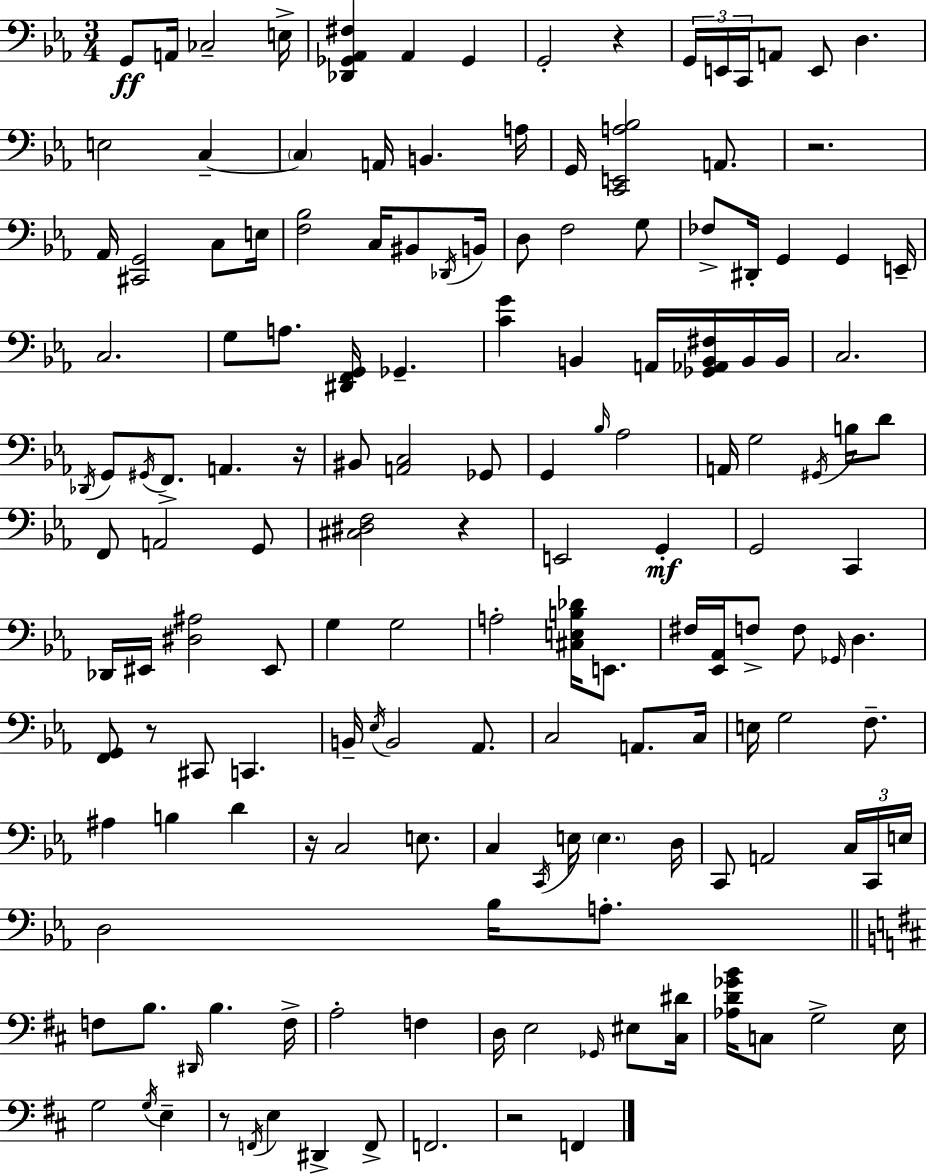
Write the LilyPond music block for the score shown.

{
  \clef bass
  \numericTimeSignature
  \time 3/4
  \key c \minor
  g,8\ff a,16 ces2-- e16-> | <des, ges, aes, fis>4 aes,4 ges,4 | g,2-. r4 | \tuplet 3/2 { g,16 e,16 c,16 } a,8 e,8 d4. | \break e2 c4--~ | \parenthesize c4 a,16 b,4. a16 | g,16 <c, e, a bes>2 a,8. | r2. | \break aes,16 <cis, g,>2 c8 e16 | <f bes>2 c16 bis,8 \acciaccatura { des,16 } b,16 | d8 f2 g8 | fes8-> dis,16-. g,4 g,4 e,16-- | \break c2. | g8 a8. <dis, f, g,>16 ges,4.-- | <c' g'>4 b,4 a,16 <ges, aes, b, fis>16 b,16 b,16 | c2. | \break \acciaccatura { des,16 } g,8 \acciaccatura { gis,16 } f,8.-> a,4. r16 | bis,8 <a, c>2 ges,8 | g,4 \grace { bes16 } aes2 | a,16 g2 \acciaccatura { gis,16 } b16 d'8 | \break f,8 a,2 g,8 | <cis dis f>2 r4 | e,2 g,4-.\mf | g,2 c,4 | \break des,16 eis,16 <dis ais>2 eis,8 | g4 g2 | a2-. <cis e b des'>16 e,8. | fis16 <ees, aes,>16 f8-> f8 \grace { ges,16 } d4. | \break <f, g,>8 r8 cis,8 c,4. | b,16-- \acciaccatura { ees16 } b,2 aes,8. | c2 a,8. c16 | e16 g2 f8.-- | \break ais4 b4 d'4 | r16 c2 e8. | c4 \acciaccatura { c,16 } e16 \parenthesize e4. d16 | c,8 a,2 \tuplet 3/2 { c16 c,16 e16 } | \break d2 bes16 a8.-. | \bar "||" \break \key b \minor f8 b8. \grace { dis,16 } b4. f16-> | a2-. f4 | d16 e2 \grace { ges,16 } eis8 <cis dis'>16 | <aes d' ges' b'>16 c8 g2-> e16 | \break g2 \acciaccatura { g16 } e4-- | r8 \acciaccatura { f,16 } e4 dis,4-> f,8-> | f,2. | r2 f,4 | \break \bar "|."
}